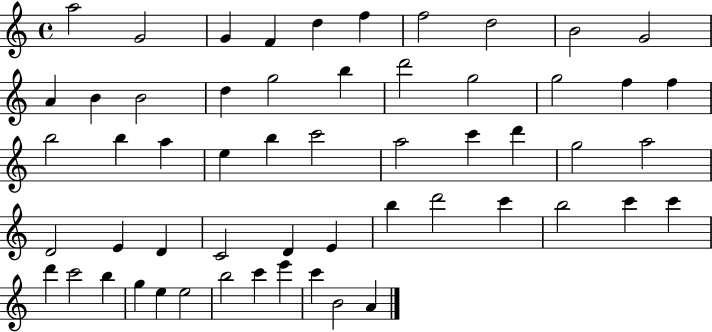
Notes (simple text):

A5/h G4/h G4/q F4/q D5/q F5/q F5/h D5/h B4/h G4/h A4/q B4/q B4/h D5/q G5/h B5/q D6/h G5/h G5/h F5/q F5/q B5/h B5/q A5/q E5/q B5/q C6/h A5/h C6/q D6/q G5/h A5/h D4/h E4/q D4/q C4/h D4/q E4/q B5/q D6/h C6/q B5/h C6/q C6/q D6/q C6/h B5/q G5/q E5/q E5/h B5/h C6/q E6/q C6/q B4/h A4/q